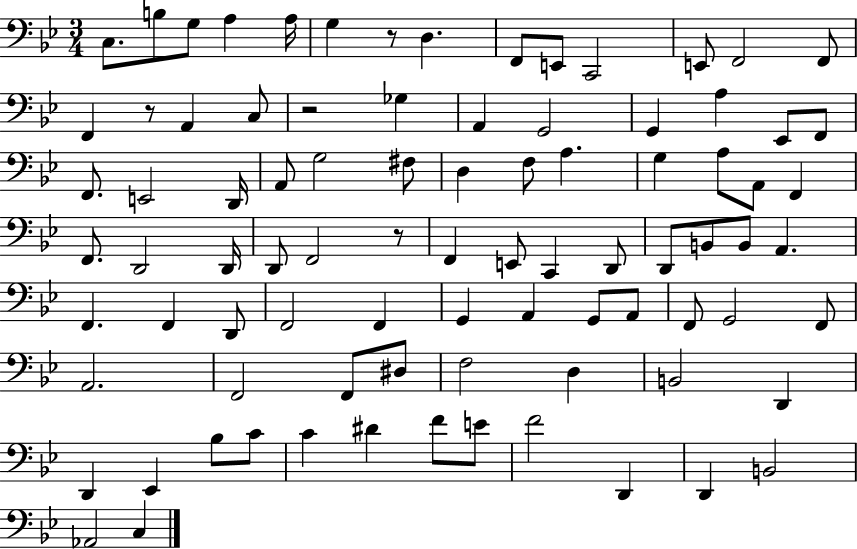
X:1
T:
M:3/4
L:1/8
K:Bb clef=bass
C,3/2 =B, G, A,2 A,/2 | G,2 z D,3 | F,, =E,, C,,4 | =E,, F,,4 F,, |
F,,2 z A,,2 C, | z4 _G,2 | A,,2 G,,4 | G,,2 A,2 E,, F,, |
F,,3/2 =E,,4 D,,/2 | A,, G,4 ^F, | D,2 F, A,3 | G,2 A, A,, F,,2 |
F,,3/2 D,,4 D,,/2 | D,, F,,4 z | F,,2 =E,, C,,2 D,, | D,, =B,, =B,, A,,3 |
F,,3 F,,2 D,, | F,,4 F,,2 | G,,2 A,,2 G,, A,, | F,, G,,4 F,, |
A,,6 | F,,4 F,, ^D, | F,4 D,2 | =B,,4 D,,2 |
D,,2 E,,2 B, C | C2 ^D2 F =E | F4 D,,2 | D,,2 =B,,4 |
_A,,4 C,2 |]